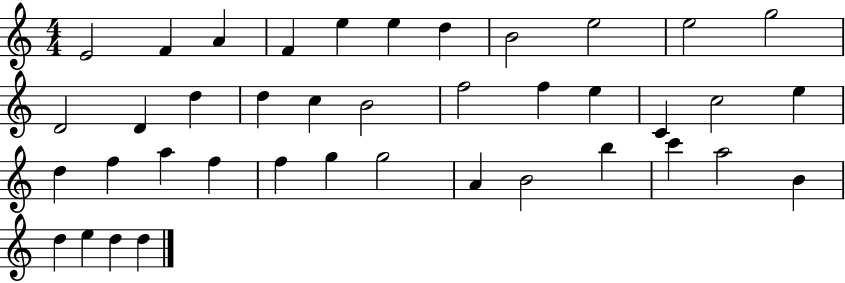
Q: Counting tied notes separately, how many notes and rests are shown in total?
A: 40